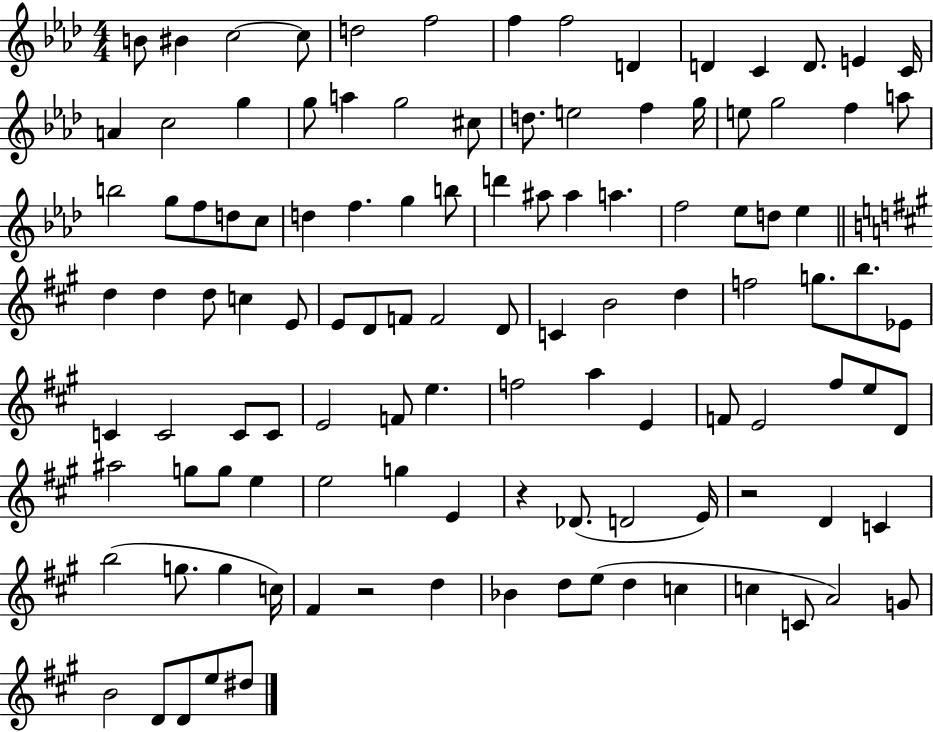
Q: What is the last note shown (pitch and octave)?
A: D#5